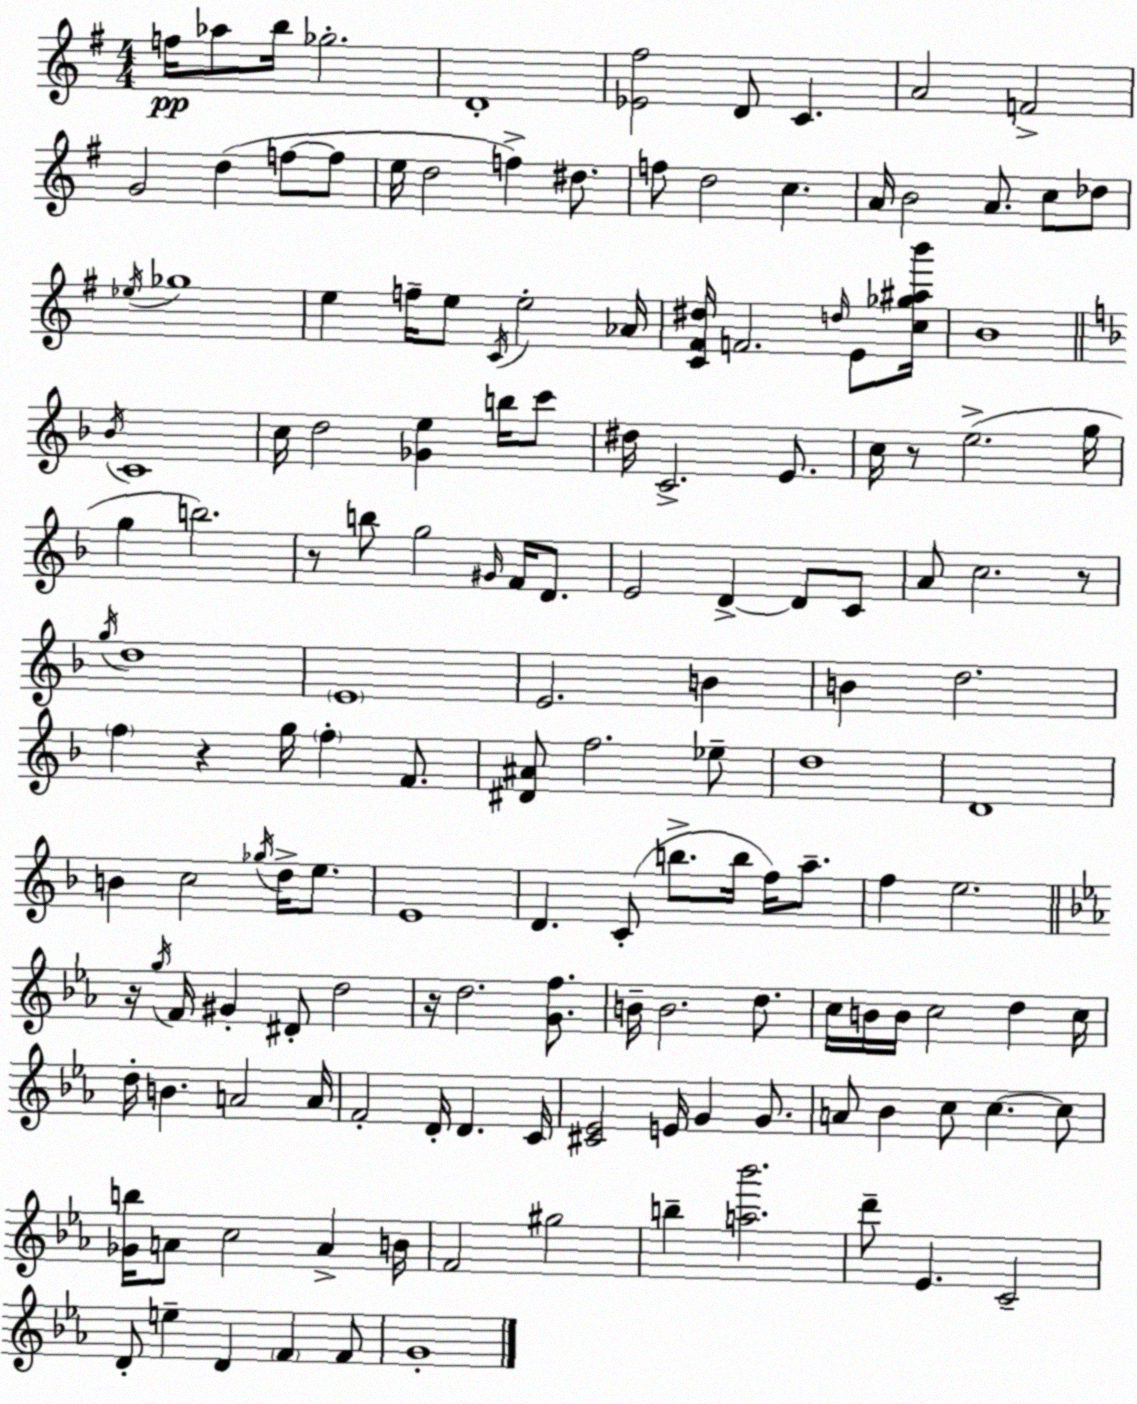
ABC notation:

X:1
T:
M:4/4
L:1/8
K:G
!pp!=f/2 _a b/2 ._g6 | .D8 | [_Ef]4 D C3 | A4 !accent!=F4 |
G4 (d2 =f- =f | e/2 d4 !accent!=f2) ^d3/2 | =f d4 c3 | A/2 B4 A3/2 c _d |
{/_e/2} _g8 | e2 !tenuto!=f/2 e {/C/2} .e4 _A/2 | [CF^d]/2 =F6 {=d/2} E [c_g^ab']/2 | B8 ||
K:Dm
{/B/2} C8 | c/2 d4 [_Ge]2 =b/2 c' | ^d/2 !accent!C6 E3/2 | c/2 z (!accent!e6 g/2 |
g2 =b6) | z =b g4 {^G/2} F/2 D3/2 | E4 !accent!D2- D C | A c6 z |
{/g/2} d8 | E8 | E6 =B2 | =B2 d6 |
f2 z2 g/2 .f2 F3/2 | [^D^A] f6 !tenuto!_e | d8 | D8 |
=B2 c4 {/_g/2} !accent!d/2 e3/2 | E8 | D3 (.C !accent!=b3/2 =b/2 f/2) !tenuto!a3/2 | f2 e6 ||
K:Eb
z/2 {/g/2} F/2 .^G2 .^D =d4 | z/2 d6 [Gf]3/2 | !tenuto!=B/2 =B6 d3/2 | c/2 =B/2 =B/2 c4 d2 c/2 |
.d/2 =B3 =A4 =A/2 | .F4 .D/2 D3 C/2 | [^CE]4 =E/2 G2 G3/2 | =A B2 c c3- c |
[_G=b]/2 =A c4 !accent!=A2 =B/2 | F4 ^g4 | !tenuto!=b2 [=a_b']6 | !tenuto!d' E3 !tenuto!C4 |
.D !tenuto!=e2 D2 F2 F | .G8 |]